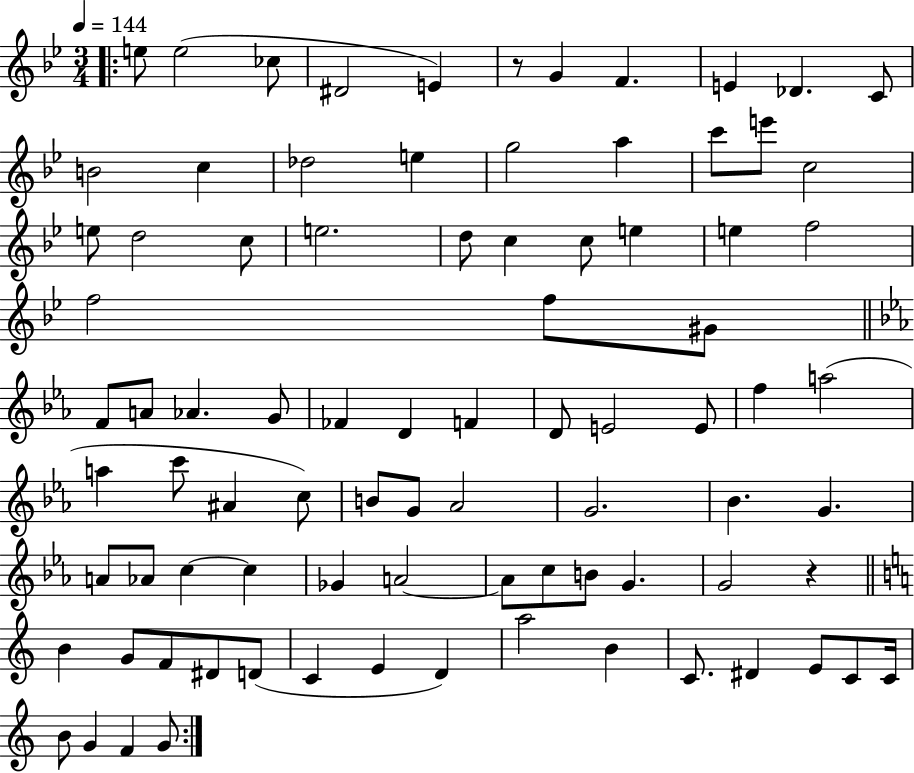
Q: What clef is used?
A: treble